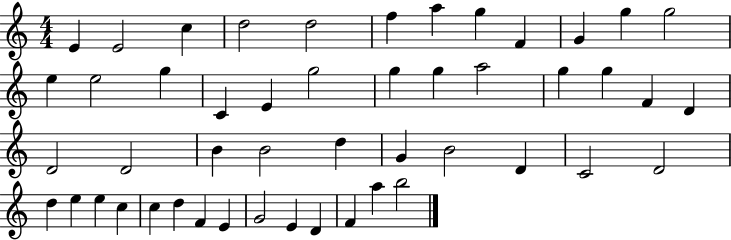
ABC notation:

X:1
T:
M:4/4
L:1/8
K:C
E2 E4 c2 | d4 d4 | f2 a2 g2 F2 | G2 g2 g4 |
e2 e4 g2 | C2 E2 g4 | g2 g2 a4 | g2 g2 F2 D2 |
D4 D4 | B2 B4 d2 | G2 B4 D2 | C4 D4 |
d2 e2 e2 c2 | c2 d2 F2 E2 | G4 E2 D2 | F2 a2 b4 |]